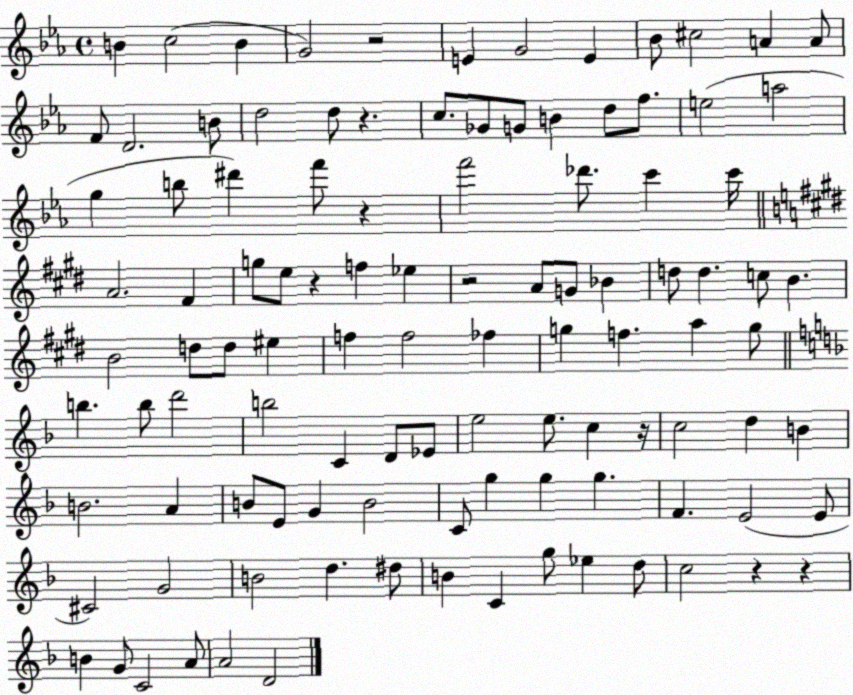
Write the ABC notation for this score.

X:1
T:
M:C
L:1/8
K:Eb
=B2 (c4 =B2 | G4) z4 | =E2 G4 =E2 | B ^c4 =A2 =A |
F D6 =B | d4 d z3 | c3/2 _G =G =B2 d f3/2 | (=e4 =a4 |
g2 =b ^d'2) f' z2 | f'4 _d'3/2 c'2 c'/2 ||
K:E
A6 F2 | =g e z2 =f2 _e2 | z4 A =G _B2 | =d =d3 =c B3 |
B4 =d =d ^e2 | =f2 =f4 _f2 | =g2 =f3 a2 =g ||
K:F
=b3 =b d'4 | =b4 C2 D _E | e4 e3/2 c2 z/2 | c4 d2 =B2 |
=B6 A2 | =B E G2 =B4 | C g2 g2 g3 | F3 (E4 E |
^C4) G4 | =B4 d3 ^d | =B2 C2 g _e2 d | c4 z2 z2 |
=B2 G C4 A | A4 D4 |]